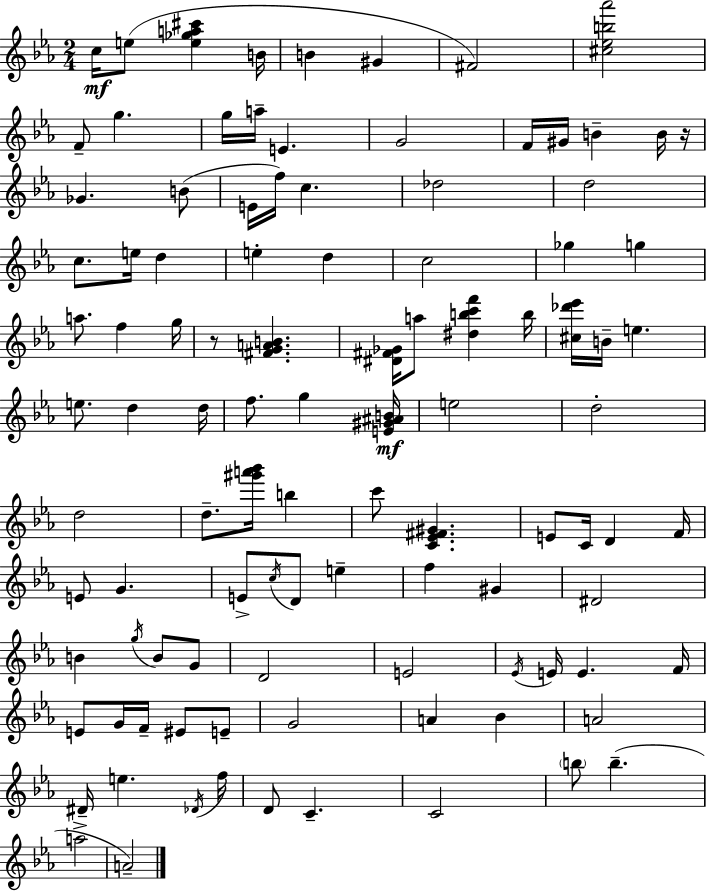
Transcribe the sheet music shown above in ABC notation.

X:1
T:
M:2/4
L:1/8
K:Cm
!mf!c/2 (=e [=e_g=a^c']2 =B/2 | =B2 ^G2 | ^F4) | [^ce=ba']4 |
!tenuto!F g3 | g/2 !tenuto!=a/2 =E3 | G4 | F/2 ^G/2 !tenuto!=B2 =B/2 z/2 |
_G3 (=B | =E/2 f/2) c3 | _d4 | d4 |
c3/2 =e/2 d2 | .=e2 d2 | c4 | _g2 =g2 |
=a3/2 f2 g/2 | z [^FG=A=B]3 | [^D^F_G]/2 =a [^d=bc'=f']2 =b/2 | [^c_d'e']/2 !tenuto!=B/2 =e3 |
=e3/2 d2 d/2 | f3/2 g2 !mf![=E^G^A=B]/2 | =e4 | .d4 |
d4 | !tenuto!d3/2 [^g'=a'b']/2 =b2 | c' [CE^F^G]3 | =E C/2 D2 F/2 |
=E G3 | !accent!=E {/c/2} D !tenuto!=e2 | f2 ^G2 | ^D4 |
=B2 {/g/2} =B G | D4 | =E4 | {/E/2} =E/2 =E3 F/2 |
=E G/2 !tenuto!F/2 ^E !tenuto!=E | G4 | =A2 B2 | =A4 |
!tenuto!^D/2 =e3 {/_D/2} f/2 | D !tenuto!C3 | C4 | =b (!tenuto!=b3 |
!accent!=a4 | !tenuto!=A4) |]